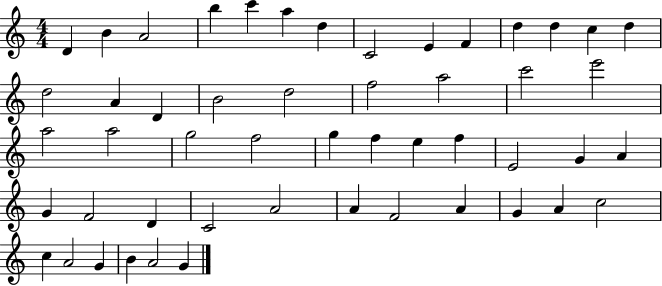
{
  \clef treble
  \numericTimeSignature
  \time 4/4
  \key c \major
  d'4 b'4 a'2 | b''4 c'''4 a''4 d''4 | c'2 e'4 f'4 | d''4 d''4 c''4 d''4 | \break d''2 a'4 d'4 | b'2 d''2 | f''2 a''2 | c'''2 e'''2 | \break a''2 a''2 | g''2 f''2 | g''4 f''4 e''4 f''4 | e'2 g'4 a'4 | \break g'4 f'2 d'4 | c'2 a'2 | a'4 f'2 a'4 | g'4 a'4 c''2 | \break c''4 a'2 g'4 | b'4 a'2 g'4 | \bar "|."
}